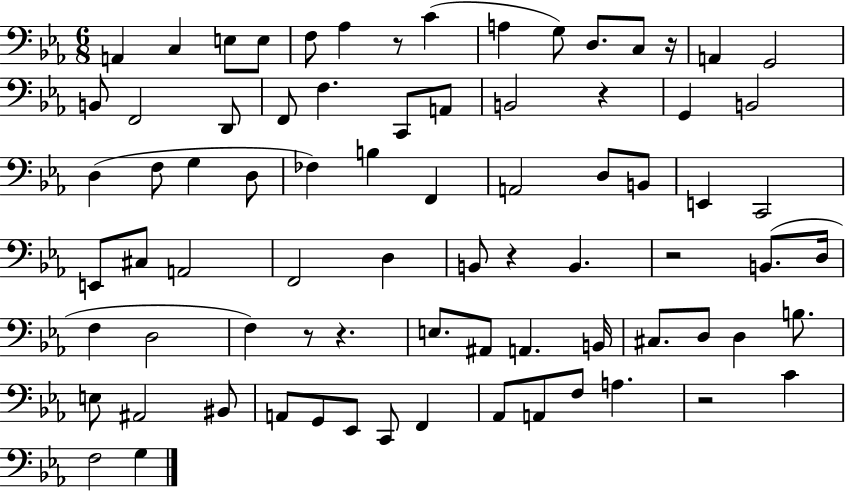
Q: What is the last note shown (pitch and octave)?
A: G3